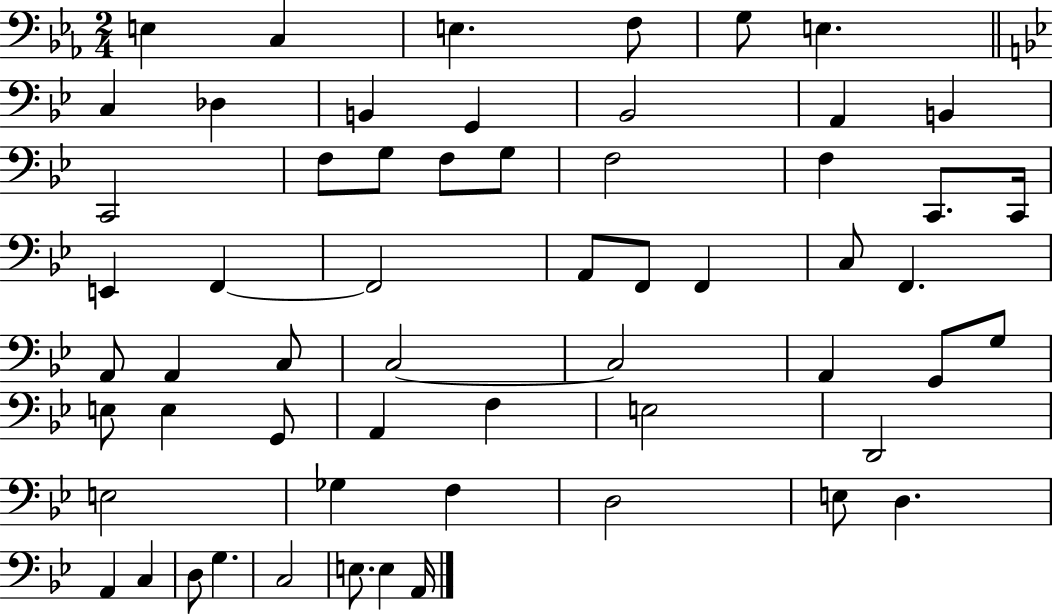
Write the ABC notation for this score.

X:1
T:
M:2/4
L:1/8
K:Eb clef=bass
=E,2 C,2 | =E,3 F, | G, =E,3 ||
K:Gm clef=bass
C,2 _D,2 | =B,,2 G,,2 | B,,4 | A,,2 =B,,2 |
C,,4 | F, G, F, G, | F,4 | F,2 C,,3/2 C,,/2 |
=E,,2 F,,2- | F,,4 | A,, F,, F,,2 | C, F,,3 |
A,, A,,2 C, | C,4- | C,4 | A,,2 G,, G, |
=E, =E,2 G,, | A,,2 F,2 | =E,4 | D,,4 |
=E,4 | _G,2 F,2 | D,4 | =E, D,3 |
A,,2 C,2 | D, G,3 | C,4 | =E,3/2 =E,2 A,,/2 |]